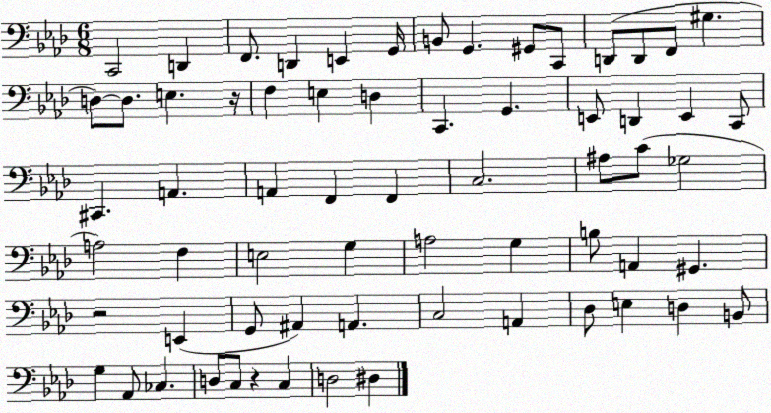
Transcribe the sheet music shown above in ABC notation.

X:1
T:
M:6/8
L:1/8
K:Ab clef=bass
C,,4 =D,,2 | F,,3/2 =D,,2 =E,,2 G,,/2 | =B,, G,,3 ^G,, C,, | (=D,, =D,, F,, ^G,3 |
=D,-) =D,3/2 =E,3 z/2 | F,2 =E,2 =D,2 | C,,3 G,,3 | =E,, =D,,2 =E,,2 C,, |
^C,,3 =A,,3 | =A,,2 F,,2 F,,2 | C,6 | ^A, (C _G,4 |
=A,4) F,2 | =E,4 G,2 | =A,4 G,2 | =B, =A,,2 ^G,,3 |
z4 (=E,,2 | G,, ^A,,2) =A,,3 | C,4 =A,,2 | D, =E,2 =D,2 =B,, |
G,2 A,, _C,3 | =D, C, z2 C,2 | =D,4 ^D,2 |]